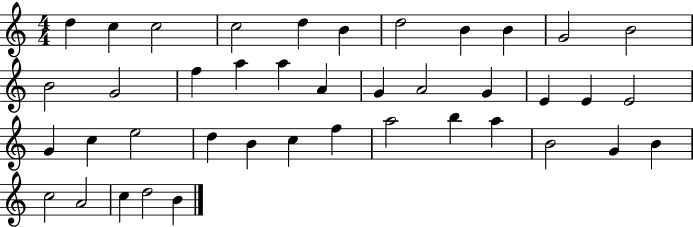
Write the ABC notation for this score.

X:1
T:
M:4/4
L:1/8
K:C
d2 c2 c4 | c4 d2 B2 | d4 B2 B2 | G4 B4 |
B4 G4 | f2 a2 a2 A2 | G2 A4 G2 | E2 E2 E4 |
G2 c2 e4 | d2 B2 c2 f2 | a4 b2 a2 | B4 G2 B2 |
c4 A4 | c2 d4 B2 |]